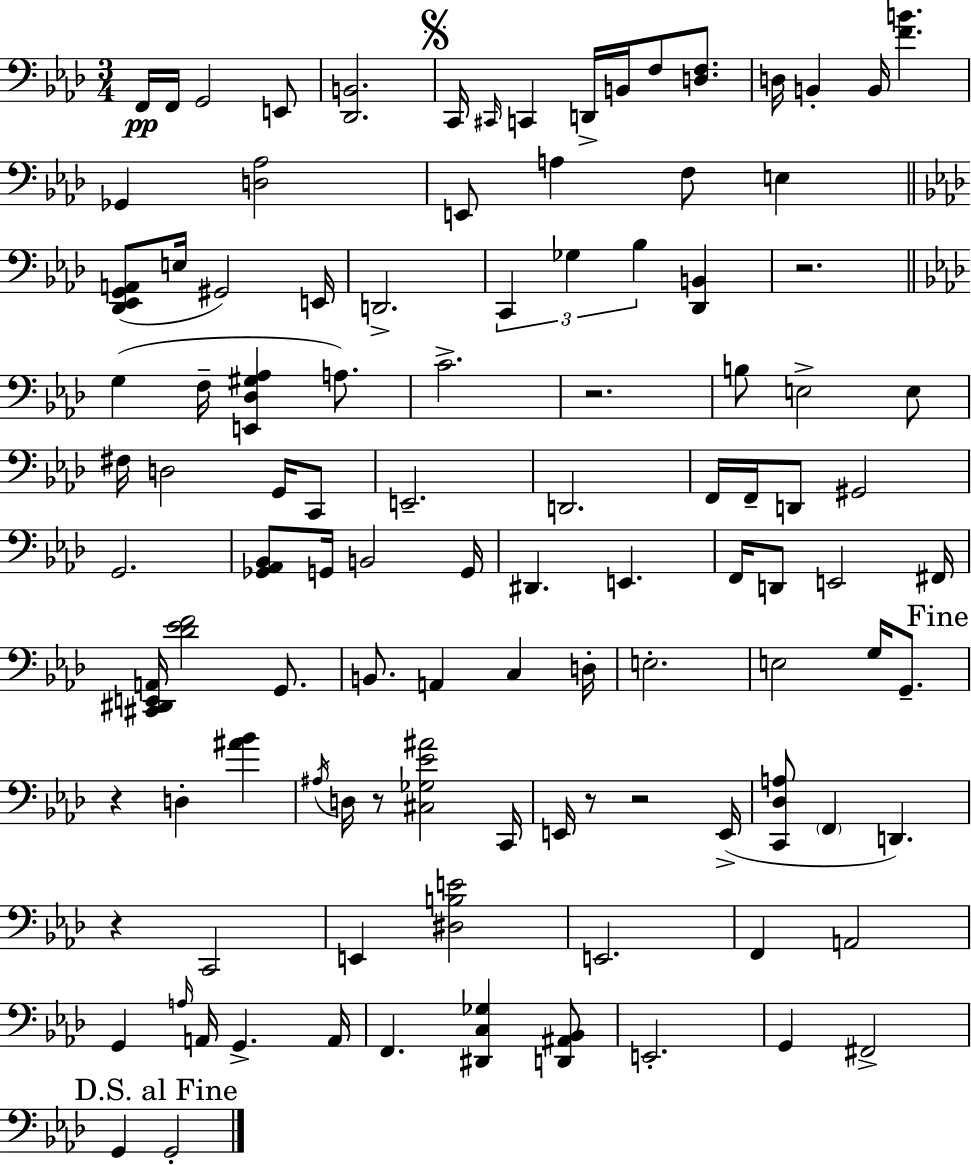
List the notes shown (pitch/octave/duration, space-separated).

F2/s F2/s G2/h E2/e [Db2,B2]/h. C2/s {C#2/s} C2/q D2/s B2/s F3/e [D3,F3]/e. D3/s B2/q B2/s [F4,B4]/q. Gb2/q [D3,Ab3]/h E2/e A3/q F3/e E3/q [Db2,Eb2,G2,A2]/e E3/s G#2/h E2/s D2/h. 3(C2/q Gb3/q Bb3/q) [Db2,B2]/q R/h. G3/q F3/s [E2,Db3,G#3,Ab3]/q A3/e. C4/h. R/h. B3/e E3/h E3/e F#3/s D3/h G2/s C2/e E2/h. D2/h. F2/s F2/s D2/e G#2/h G2/h. [Gb2,Ab2,Bb2]/e G2/s B2/h G2/s D#2/q. E2/q. F2/s D2/e E2/h F#2/s [C#2,D#2,E2,A2]/s [Db4,Eb4,F4]/h G2/e. B2/e. A2/q C3/q D3/s E3/h. E3/h G3/s G2/e. R/q D3/q [A#4,Bb4]/q {A#3/s} D3/s R/e [C#3,Gb3,Eb4,A#4]/h C2/s E2/s R/e R/h E2/s [C2,Db3,A3]/e F2/q D2/q. R/q C2/h E2/q [D#3,B3,E4]/h E2/h. F2/q A2/h G2/q {A3/s} A2/s G2/q. A2/s F2/q. [D#2,C3,Gb3]/q [D2,A#2,Bb2]/e E2/h. G2/q F#2/h G2/q G2/h